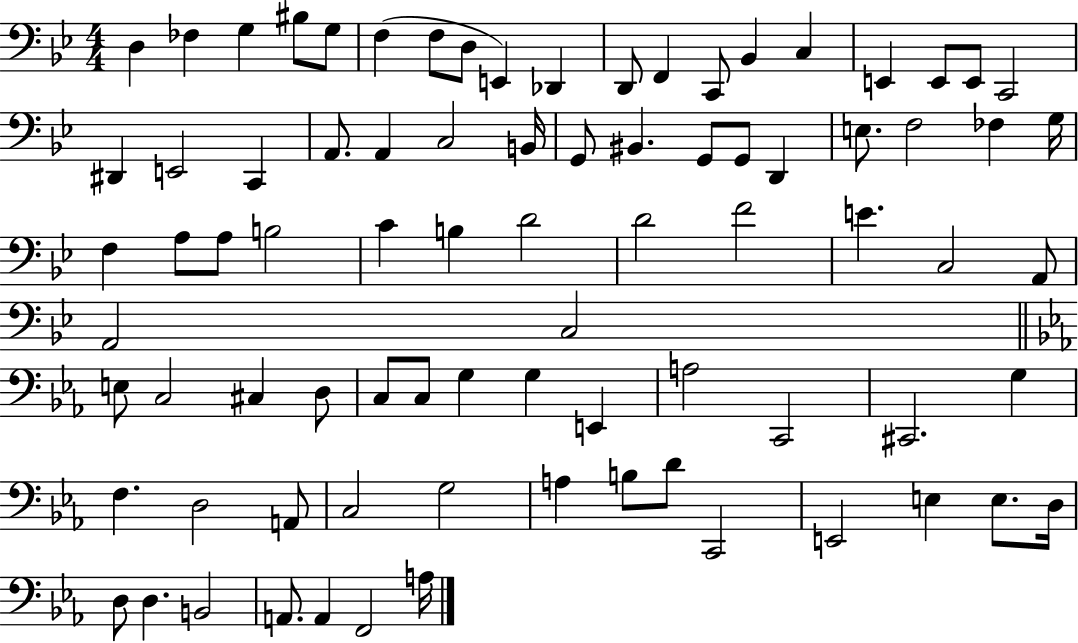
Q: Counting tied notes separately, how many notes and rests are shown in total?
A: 82